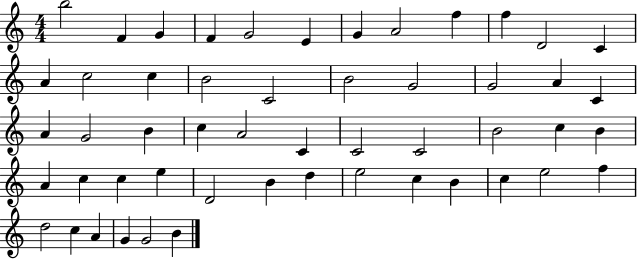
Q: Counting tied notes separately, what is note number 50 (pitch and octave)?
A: G4